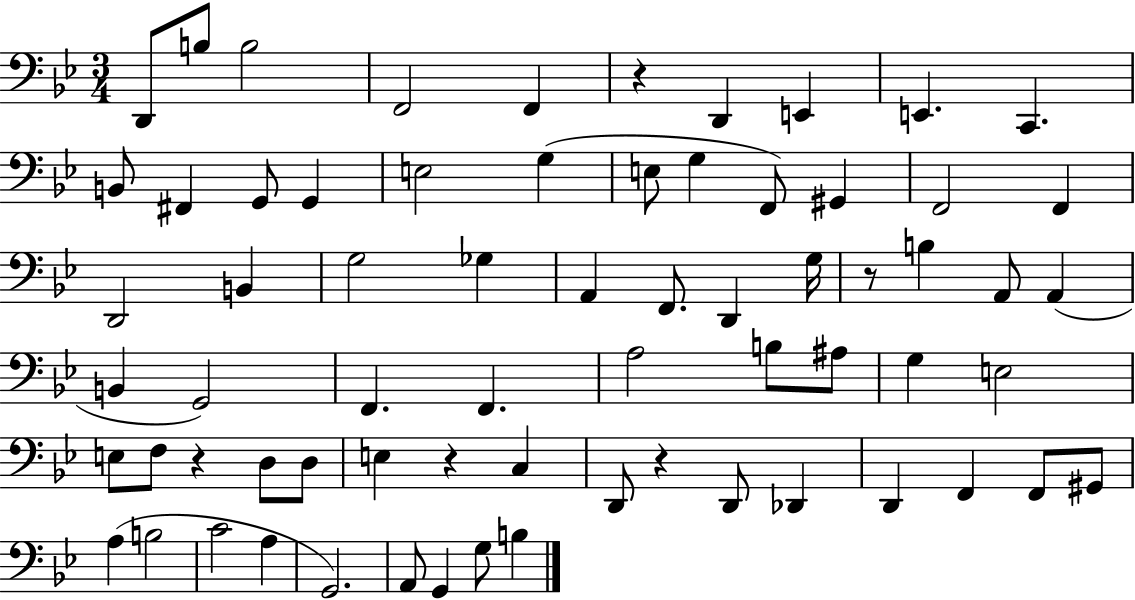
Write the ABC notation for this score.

X:1
T:
M:3/4
L:1/8
K:Bb clef=bass
D,, =B, =B,4 | F,,4 F,,2 | z2 D,,2 =E,,2 | =E,,3 C,,3 |
=B,, ^F,,2 G,, G,,2 | =E,4 (G,2 | =E, G,2 F,,) ^G,,2 | F,,4 F,,2 |
D,,4 =B,,2 | G,4 _G,2 | A,,2 F,,3/2 D,,2 G,/2 | z =B,2 A,, (A,,2 |
=B,,2 G,,4) | F,,3 F,,3 | A,4 =B, ^A, | G,2 =E,4 |
=E, F, z2 D, D, | =E,2 z2 C,2 | D,, z2 D,, _D,,2 | D,,2 F,,2 F,, ^G,, |
(A,2 =B,4 | C4 A,2 | G,,6) | A,, G,,2 G, =B,2 |]